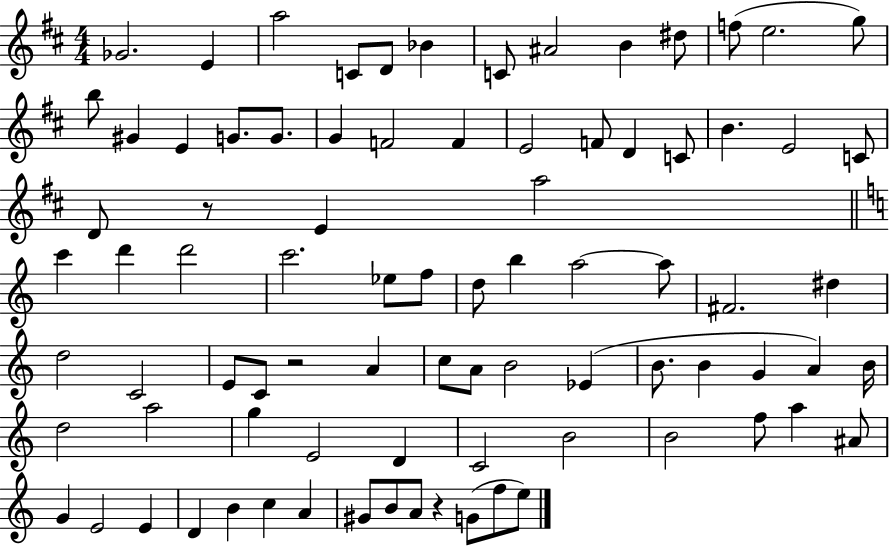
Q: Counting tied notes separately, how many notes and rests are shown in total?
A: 84